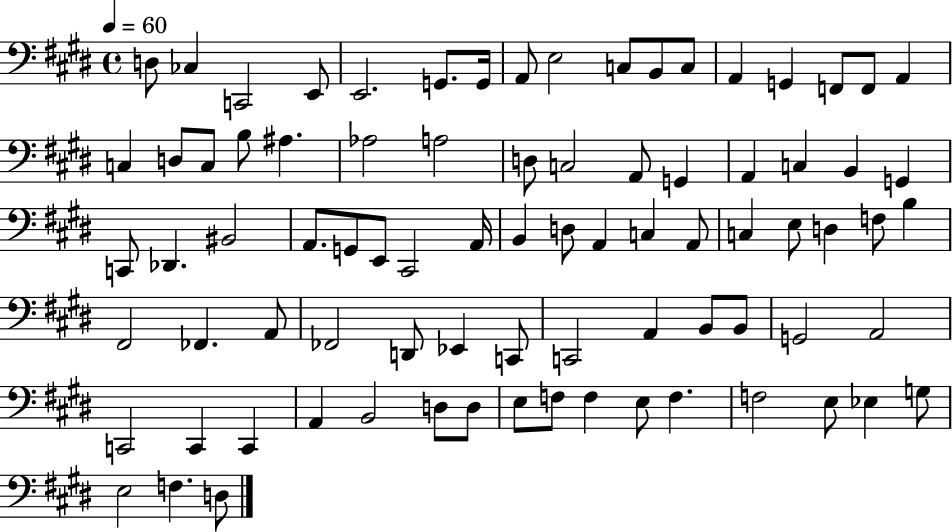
D3/e Cb3/q C2/h E2/e E2/h. G2/e. G2/s A2/e E3/h C3/e B2/e C3/e A2/q G2/q F2/e F2/e A2/q C3/q D3/e C3/e B3/e A#3/q. Ab3/h A3/h D3/e C3/h A2/e G2/q A2/q C3/q B2/q G2/q C2/e Db2/q. B#2/h A2/e. G2/e E2/e C#2/h A2/s B2/q D3/e A2/q C3/q A2/e C3/q E3/e D3/q F3/e B3/q F#2/h Fb2/q. A2/e Fb2/h D2/e Eb2/q C2/e C2/h A2/q B2/e B2/e G2/h A2/h C2/h C2/q C2/q A2/q B2/h D3/e D3/e E3/e F3/e F3/q E3/e F3/q. F3/h E3/e Eb3/q G3/e E3/h F3/q. D3/e